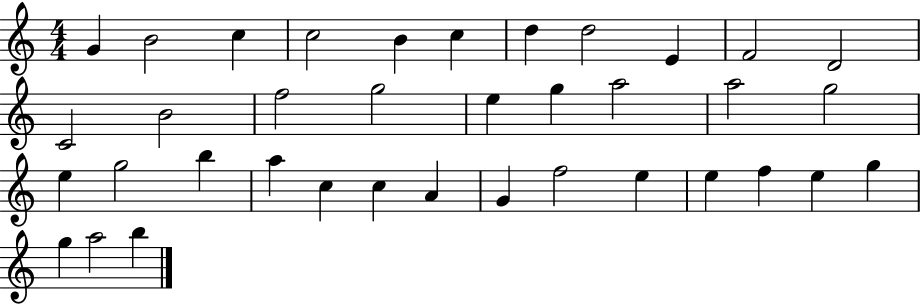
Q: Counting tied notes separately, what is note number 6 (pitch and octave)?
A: C5